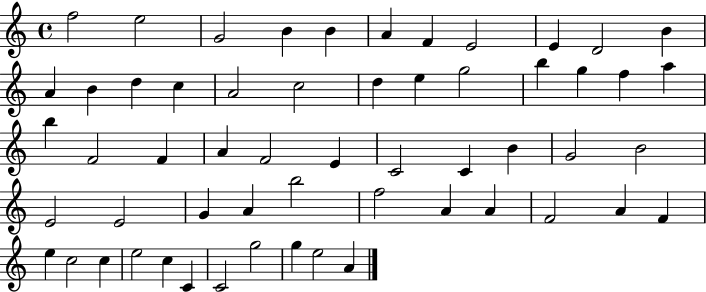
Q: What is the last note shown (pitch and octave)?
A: A4